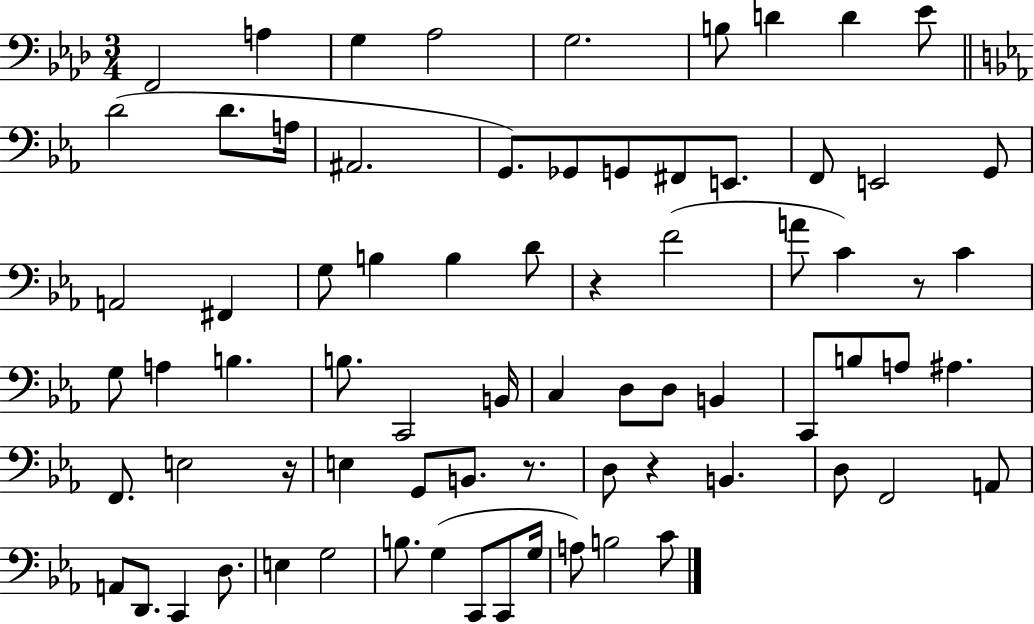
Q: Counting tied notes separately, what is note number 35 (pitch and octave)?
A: B3